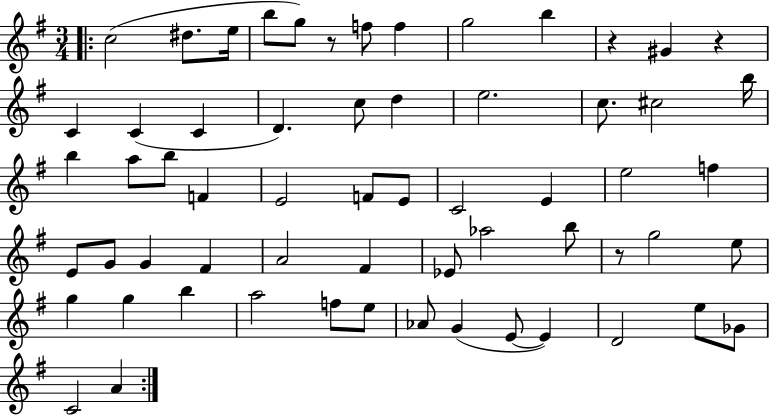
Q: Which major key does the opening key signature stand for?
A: G major